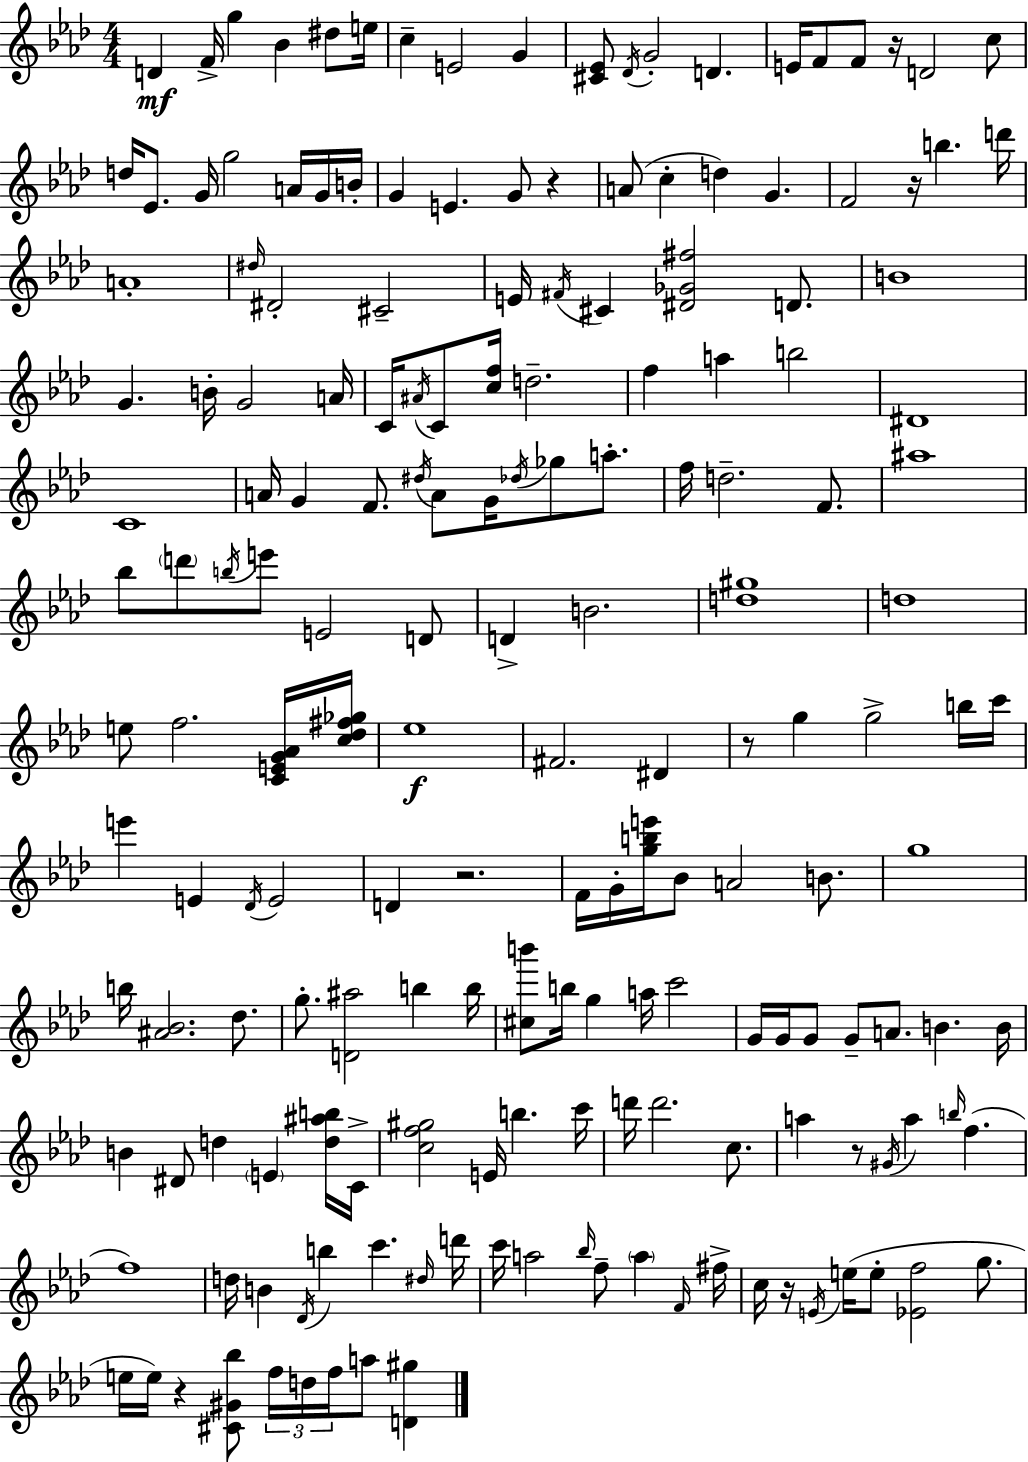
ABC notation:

X:1
T:
M:4/4
L:1/8
K:Fm
!mf!=D2 !accent!F/2 g2 B2 ^d =e/2 | !tenuto!c2 =E4 G2 | [^CE] {/D/2} .G4 =D3 | =E/2 F F z/2 =D4 c |
=d/2 E3/2 G/2 g4 =A/2 G/2 .=B/2 | G2 =E3 G z2 | (=A .c2 =d2) G3 | F4 z/2 =b3 =d'/2 |
.=A8 | {^d/2} .^D4 !tenuto!^C4 | =E/2 {/^F/2} ^C2 [^D_G^f]4 =D3/2 | =B8 |
G3 .=B/2 G4 =A/2 | C/2 {/^A/2} C [cf]/2 !tenuto!=d6 | f2 =a2 =b4 | ^D8 |
C8 | =A/2 G2 F3/2 {/^d/2} =A G/2 {/_d/2} _g .=a3/2 | f/2 !tenuto!=d6 F3/2 | ^a8 |
b =d' {/=b/2} =e' =E4 =D | !accent!=D2 =B6 | [=d^g]8 | =d8 |
=e f6 [C=EGA]/2 [cd^f_g]/2 | !f!e8 | ^F6 ^D2 | z g2 !accent!g4 =b/2 c'/2 |
=e'2 =E2 {/D/2} =E4 | =D2 z6 | F/2 .G/2 [g=b=e']/2 _B =A4 =B3/2 | g8 |
=b/2 [^A_B]6 d3/2 | .g3/2 [=D^a]4 =b2 =b/2 | [^c=b'] =b/2 g2 =a/2 =c'4 | G/2 G/2 G !tenuto!G =A3/2 =B3 =B/2 |
=B2 ^D =d2 =E2 [=d^a=b]/2 !accent!C/2 | [cf^g]4 =E/2 =b3 c'/2 | =d'/2 =d'6 c3/2 | =a2 z {/^G/2} =a2 {=b/2} (f3 |
f8) | =d/2 =B2 {/_D/2} =b2 c'3 {^d/2} =d'/2 | c'/2 =a4 {b/2} !tenuto!f =a2 {F/2} !accent!^f/2 | c/2 z/2 {/=E/2} (=e/2 .=e [_Ef]4 g3/2 |
=e/2 =e/2) z2 [^C^Gb] (3f/2 =d/2 f/2 =a [=D^g]2 |]